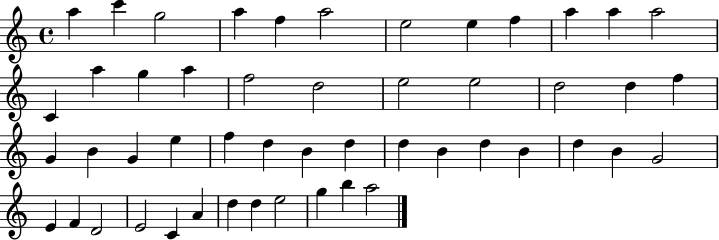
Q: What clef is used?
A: treble